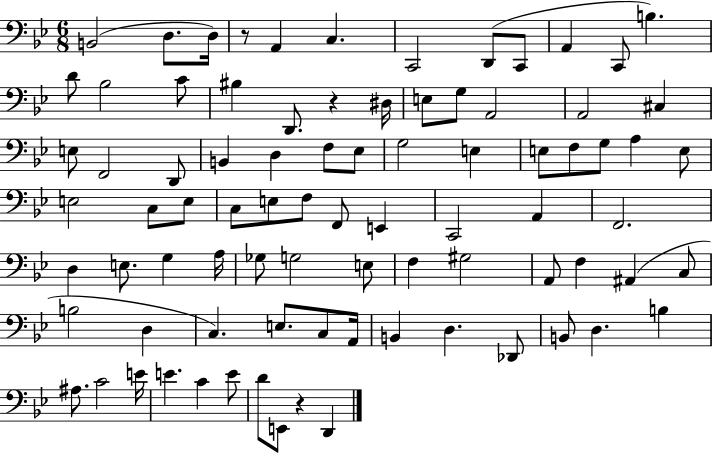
B2/h D3/e. D3/s R/e A2/q C3/q. C2/h D2/e C2/e A2/q C2/e B3/q. D4/e Bb3/h C4/e B#3/q D2/e. R/q D#3/s E3/e G3/e A2/h A2/h C#3/q E3/e F2/h D2/e B2/q D3/q F3/e Eb3/e G3/h E3/q E3/e F3/e G3/e A3/q E3/e E3/h C3/e E3/e C3/e E3/e F3/e F2/e E2/q C2/h A2/q F2/h. D3/q E3/e. G3/q A3/s Gb3/e G3/h E3/e F3/q G#3/h A2/e F3/q A#2/q C3/e B3/h D3/q C3/q. E3/e. C3/e A2/s B2/q D3/q. Db2/e B2/e D3/q. B3/q A#3/e. C4/h E4/s E4/q. C4/q E4/e D4/e E2/e R/q D2/q